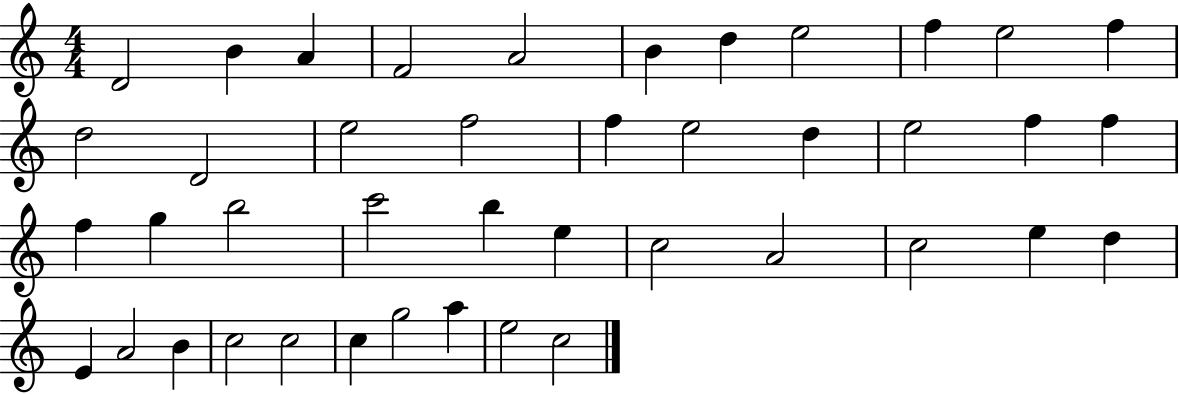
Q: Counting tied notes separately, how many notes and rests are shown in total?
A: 42